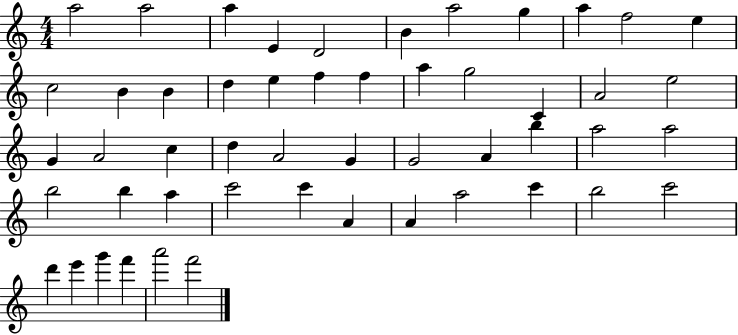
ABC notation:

X:1
T:
M:4/4
L:1/8
K:C
a4 a4 | a2 E2 D4 | B2 a4 g2 | a2 f4 e2 |
c4 B2 B2 | d2 e2 f2 f2 | a2 g4 C2 | A4 e4 |
G2 A4 c2 | d2 A4 G2 | G4 A2 b2 | a4 a4 |
b4 b2 a2 | c'4 c'2 A2 | A2 a4 c'2 | b4 c'4 |
d'2 e'2 g'2 f'2 | a'4 f'4 |]